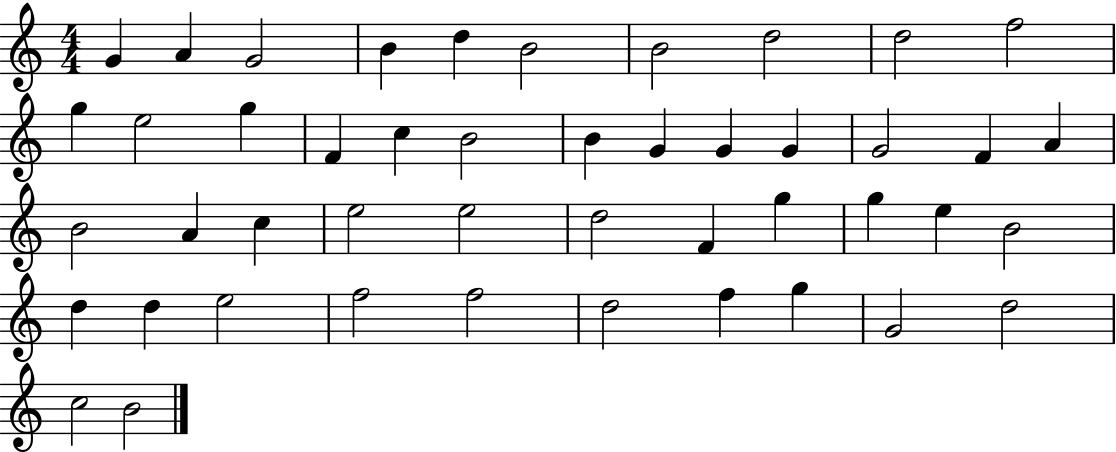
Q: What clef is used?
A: treble